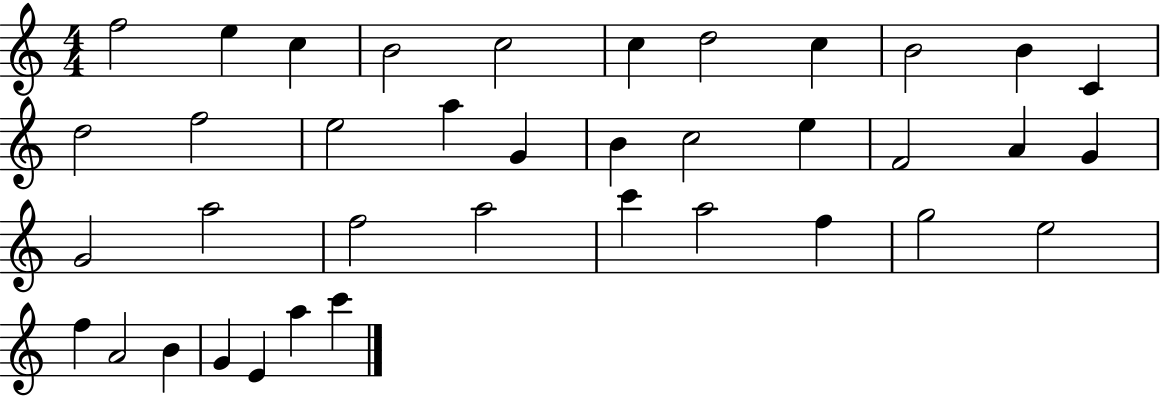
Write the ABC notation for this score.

X:1
T:
M:4/4
L:1/8
K:C
f4 e2 c2 | B4 c4 | c2 d4 c2 | B4 B2 C2 |
d4 f4 | e4 a2 G2 | B2 c4 e2 | F4 A2 G2 |
G4 a4 | f4 a4 | c'2 a4 f2 | g4 e4 |
f2 A4 B2 | G2 E2 a2 c'2 |]